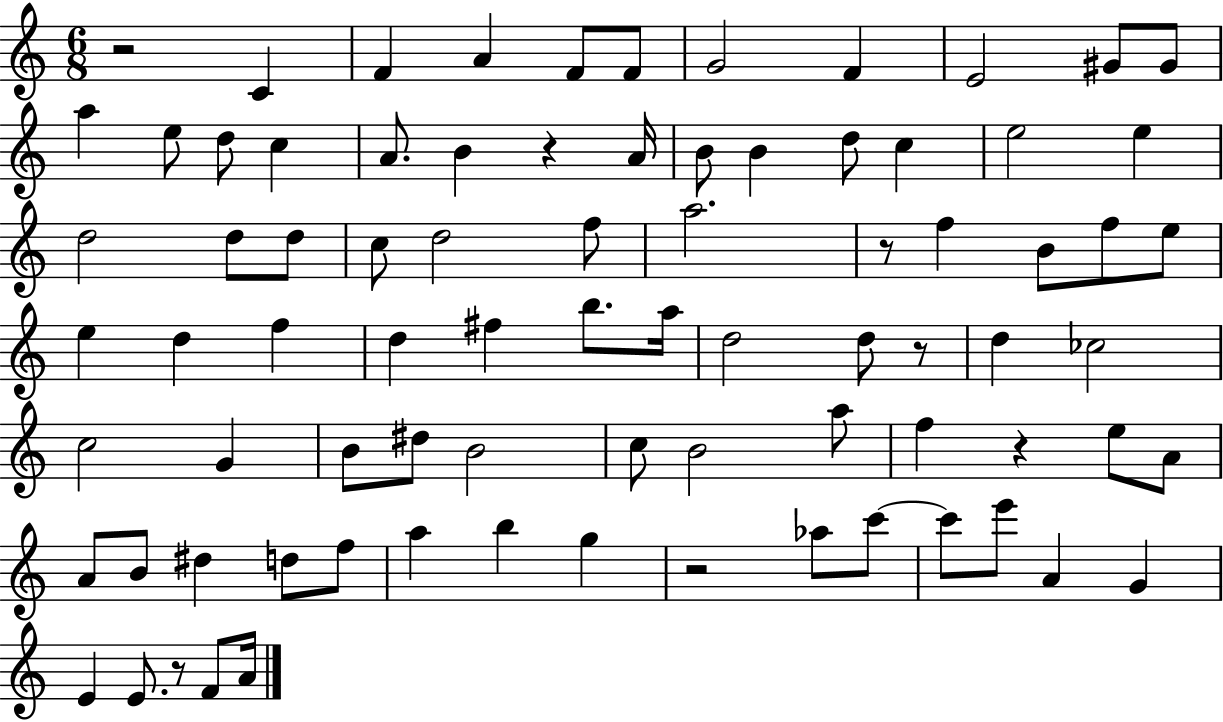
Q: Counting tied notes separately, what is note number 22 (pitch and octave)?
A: E5